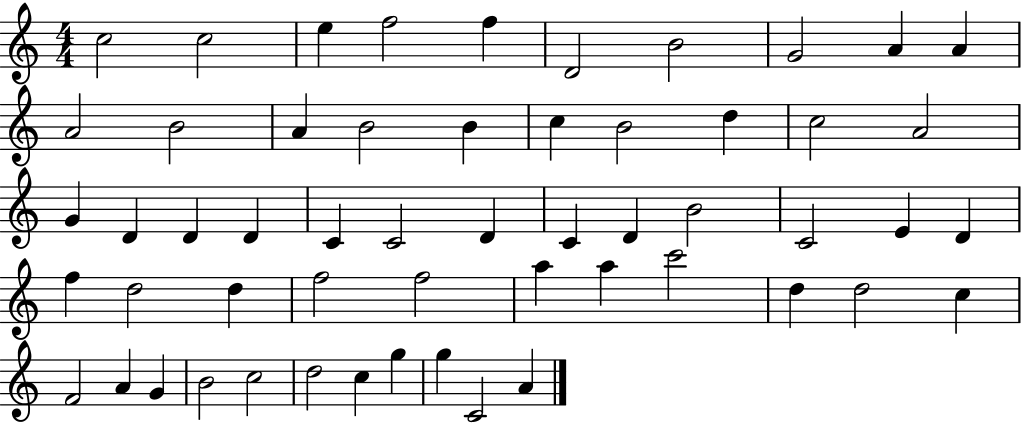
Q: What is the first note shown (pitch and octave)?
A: C5